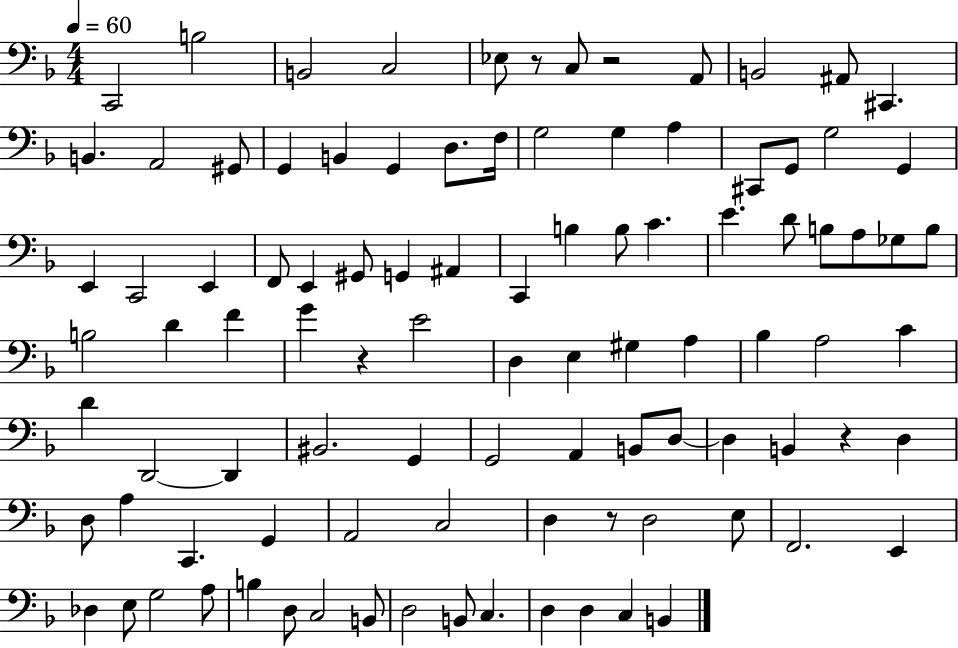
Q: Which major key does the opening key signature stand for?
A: F major